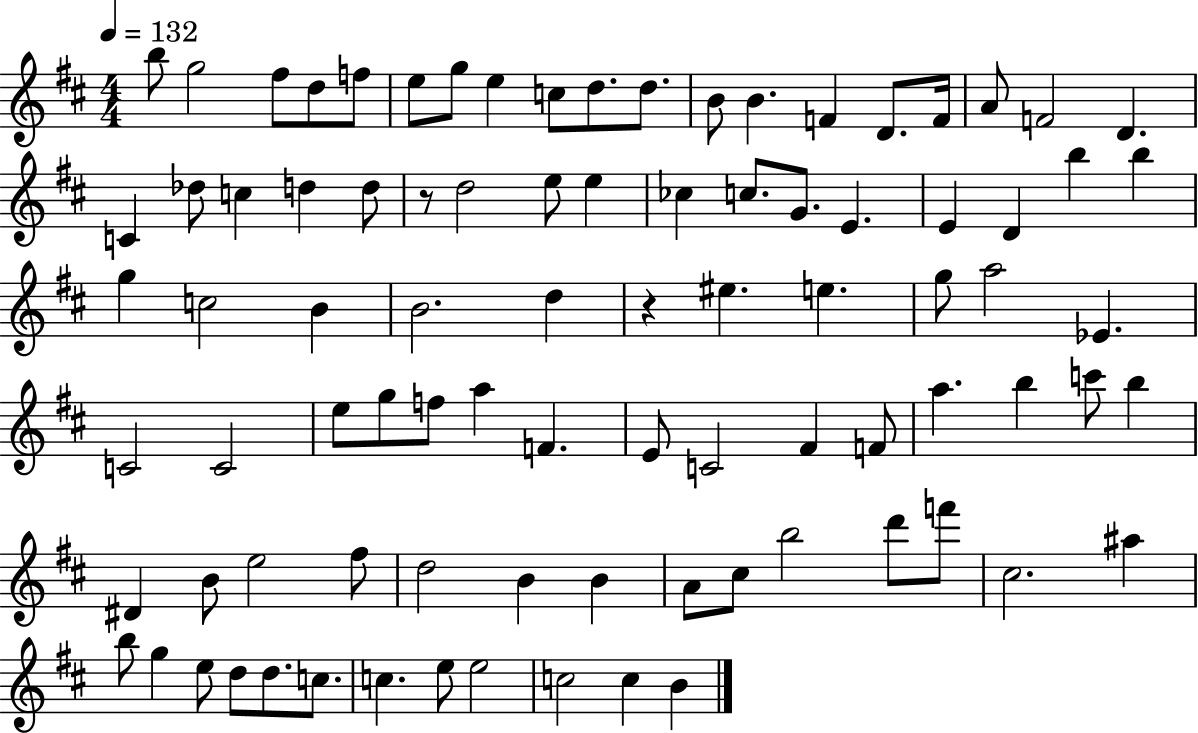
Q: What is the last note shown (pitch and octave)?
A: B4